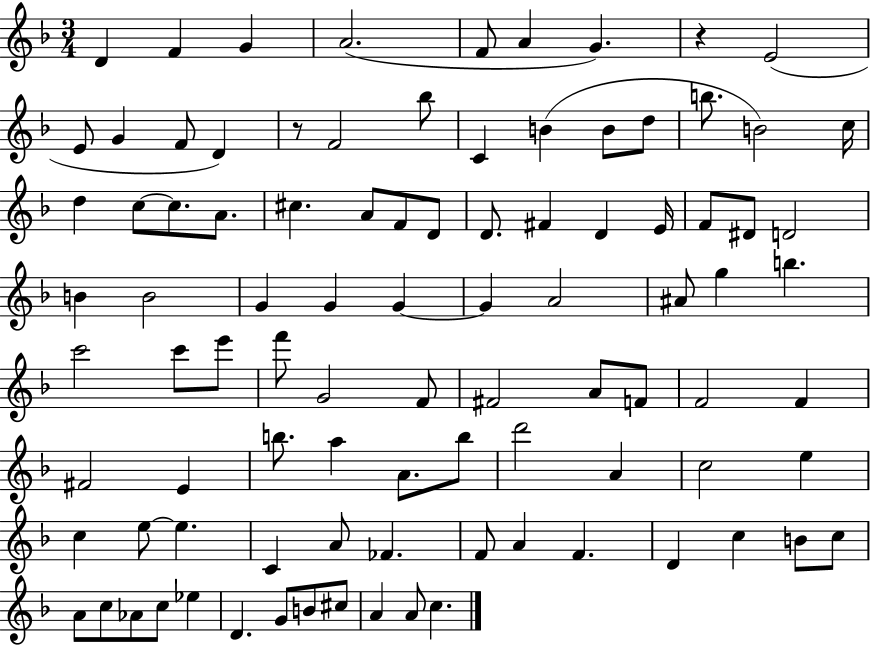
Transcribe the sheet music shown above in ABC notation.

X:1
T:
M:3/4
L:1/8
K:F
D2 F2 G2 | (A6 | F A2 G3) | z2 (E4 |
E G2 F D2) | z F4 b | C2 (=B2 =B d | =b3/2 =B4) c/2 |
d2 c- c3/2 A3/2 | ^c3 A F D | D3/2 ^F2 D2 E/2 | F ^D =D4 |
=B2 =B4 | G2 G2 G2- | G2 A4 | ^A g2 =b3 |
c'4 c' e' | f' G4 F | ^F4 A =F | F4 F2 |
^F4 E2 | =b3/2 a2 A3/2 =b | d'4 A2 | c4 e2 |
c2 e- e3 | C2 A _F3 | F A2 F3 | D2 c2 =B c |
A c _A c _e2 | D3 G =B ^c | A2 A c3 |]